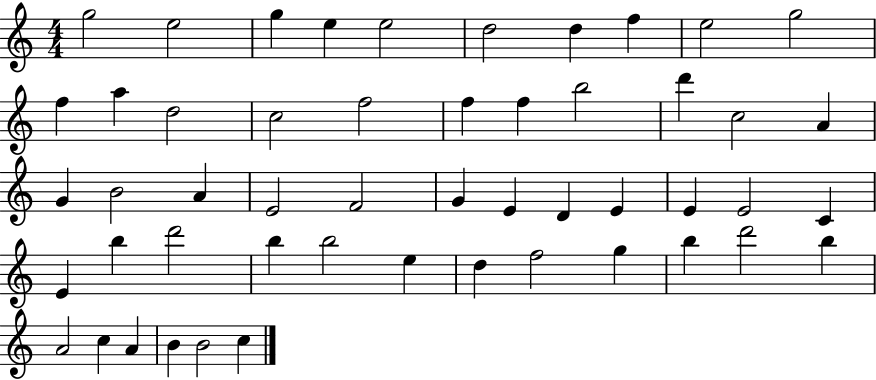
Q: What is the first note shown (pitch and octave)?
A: G5